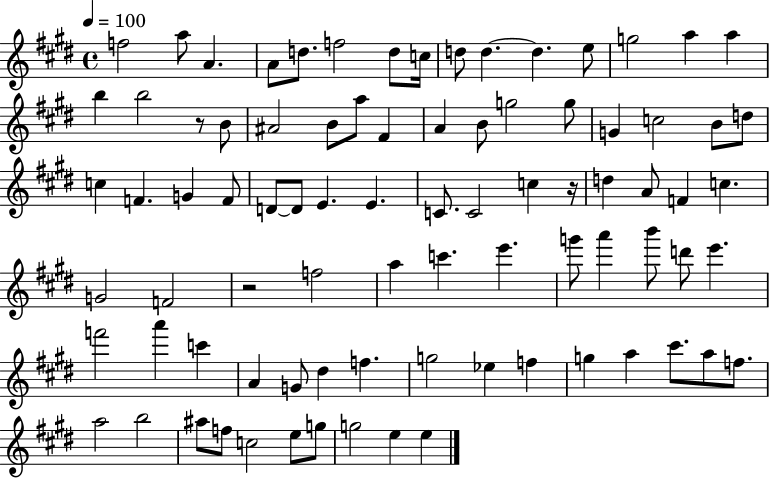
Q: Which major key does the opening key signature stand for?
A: E major